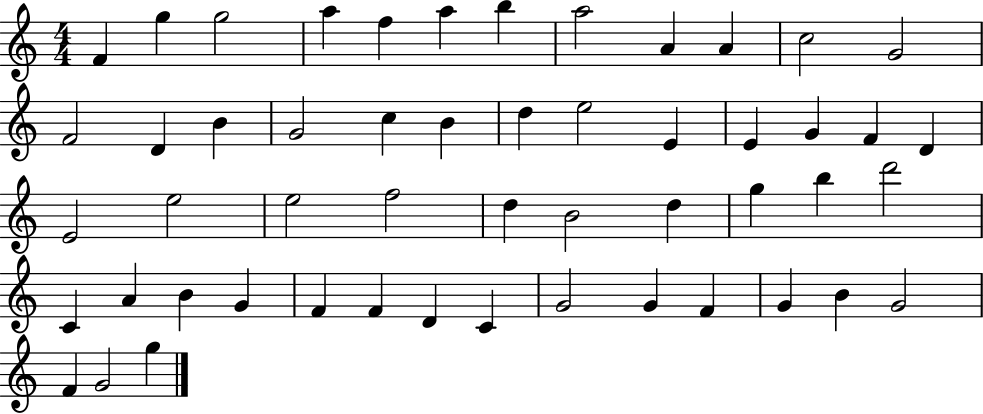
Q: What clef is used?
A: treble